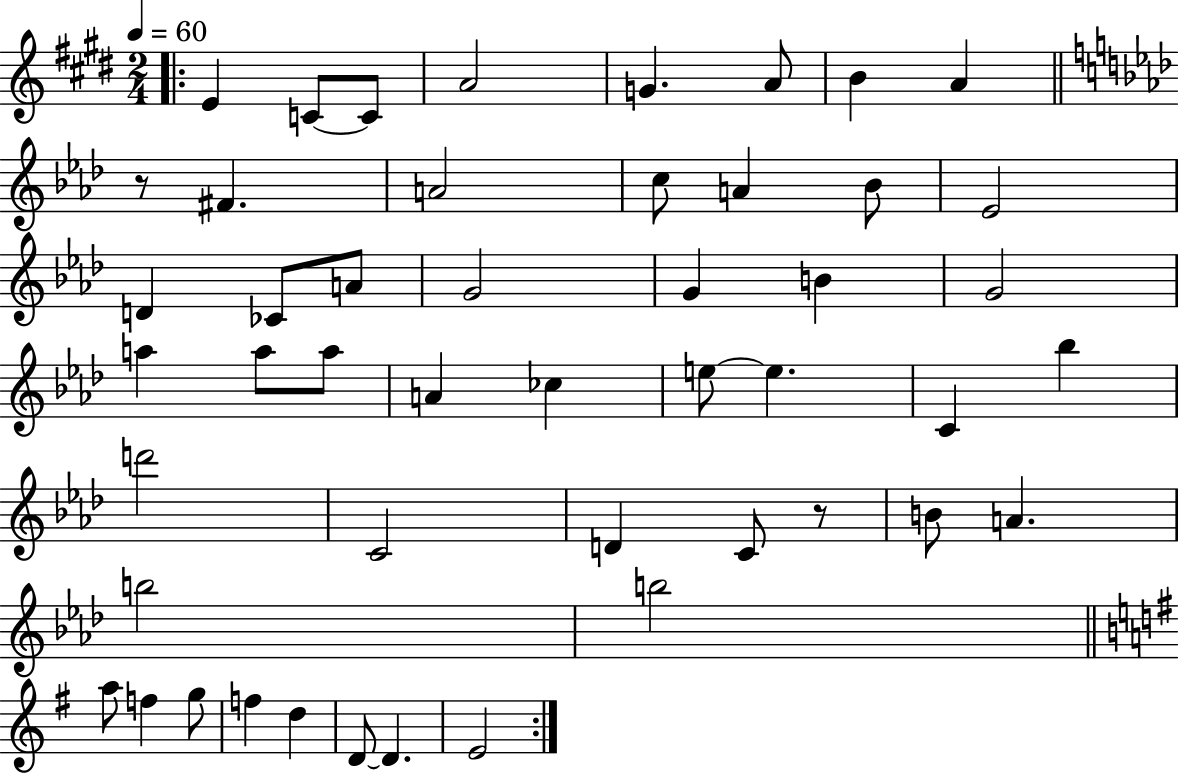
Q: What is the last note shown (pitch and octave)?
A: E4